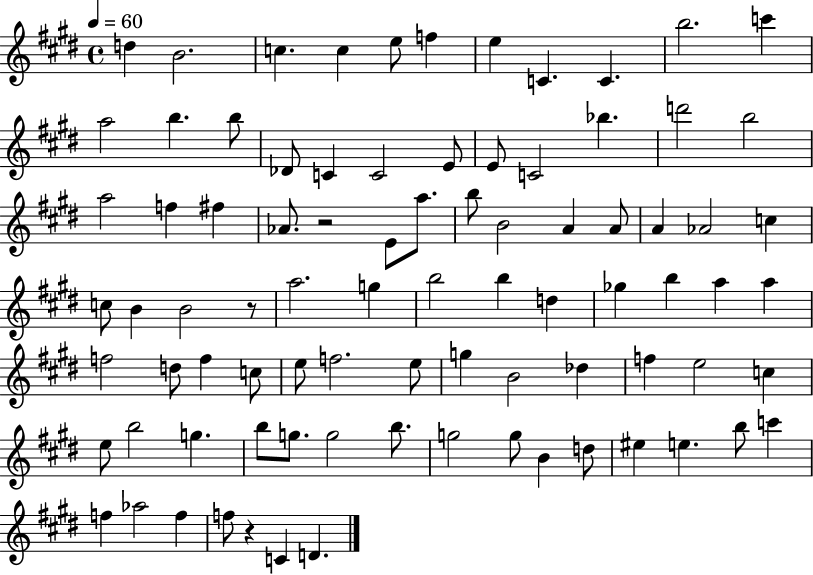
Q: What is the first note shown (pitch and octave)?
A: D5